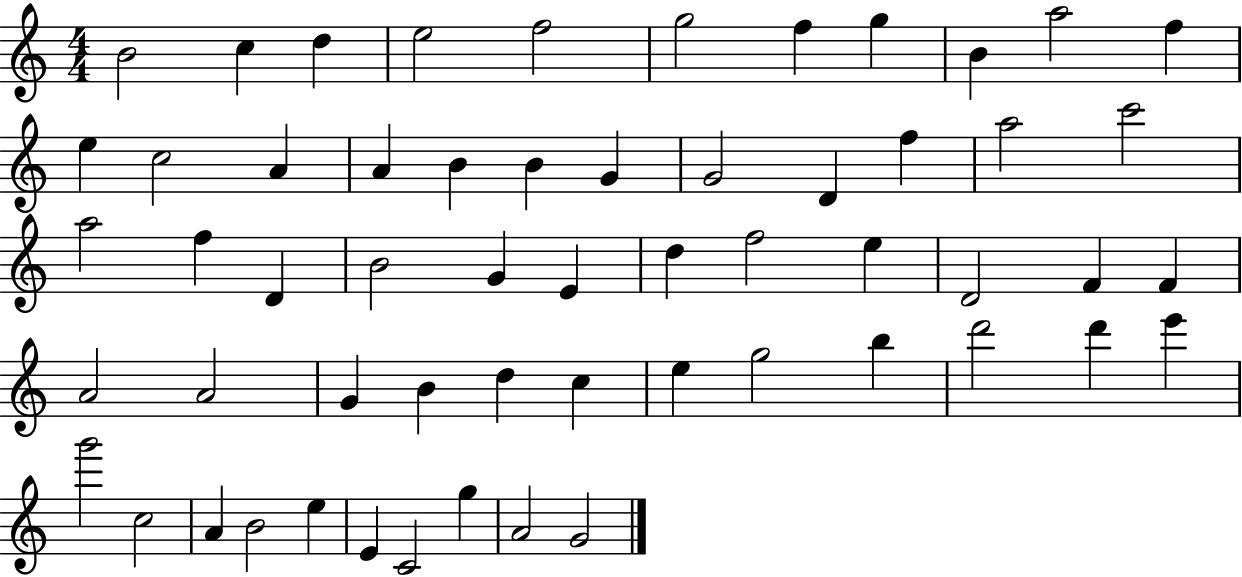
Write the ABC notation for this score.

X:1
T:
M:4/4
L:1/8
K:C
B4 c2 d2 | e4 f4 | g4 f2 g2 | B2 a4 f2 |
e2 c4 A2 | A2 B2 B2 G2 | G4 D2 f2 | a4 c'4 |
a4 f2 D2 | B4 G2 E2 | d2 f4 e2 | D4 F2 F2 |
A4 A4 | G2 B2 d2 c2 | e2 g4 b2 | d'4 d'2 e'2 |
g'4 c4 | A2 B4 e2 | E2 C4 g2 | A4 G4 |]